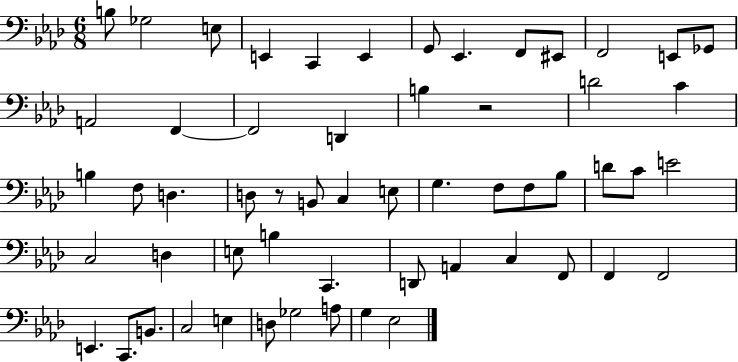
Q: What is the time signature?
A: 6/8